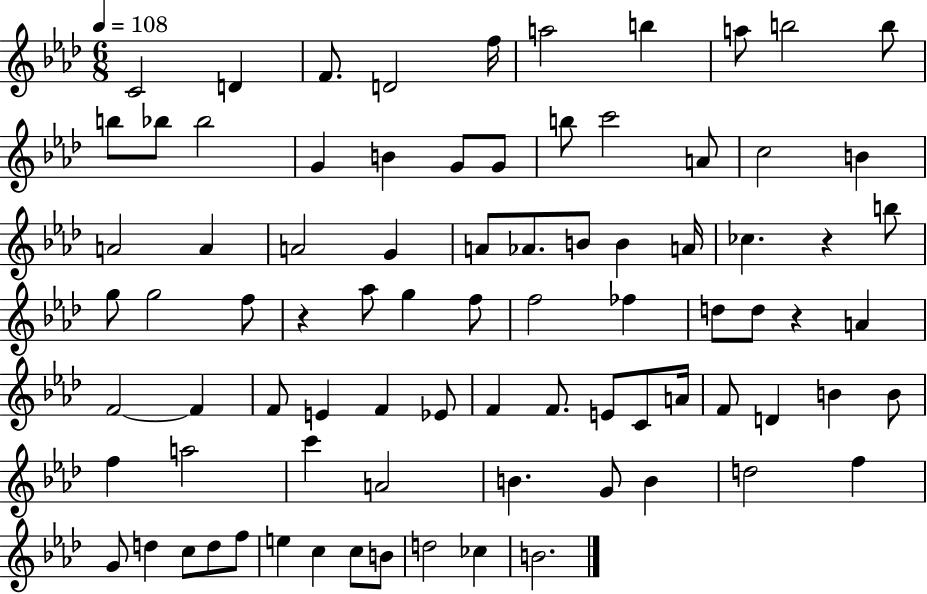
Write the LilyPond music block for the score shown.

{
  \clef treble
  \numericTimeSignature
  \time 6/8
  \key aes \major
  \tempo 4 = 108
  c'2 d'4 | f'8. d'2 f''16 | a''2 b''4 | a''8 b''2 b''8 | \break b''8 bes''8 bes''2 | g'4 b'4 g'8 g'8 | b''8 c'''2 a'8 | c''2 b'4 | \break a'2 a'4 | a'2 g'4 | a'8 aes'8. b'8 b'4 a'16 | ces''4. r4 b''8 | \break g''8 g''2 f''8 | r4 aes''8 g''4 f''8 | f''2 fes''4 | d''8 d''8 r4 a'4 | \break f'2~ f'4 | f'8 e'4 f'4 ees'8 | f'4 f'8. e'8 c'8 a'16 | f'8 d'4 b'4 b'8 | \break f''4 a''2 | c'''4 a'2 | b'4. g'8 b'4 | d''2 f''4 | \break g'8 d''4 c''8 d''8 f''8 | e''4 c''4 c''8 b'8 | d''2 ces''4 | b'2. | \break \bar "|."
}